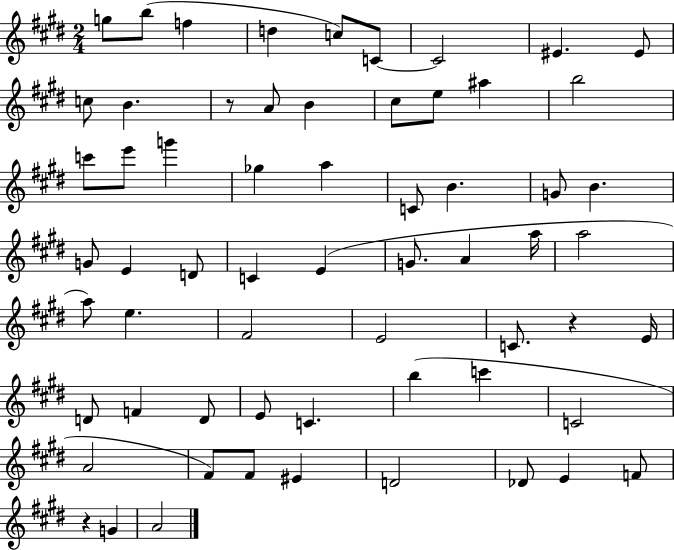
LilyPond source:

{
  \clef treble
  \numericTimeSignature
  \time 2/4
  \key e \major
  g''8 b''8( f''4 | d''4 c''8) c'8~ | c'2 | eis'4. eis'8 | \break c''8 b'4. | r8 a'8 b'4 | cis''8 e''8 ais''4 | b''2 | \break c'''8 e'''8 g'''4 | ges''4 a''4 | c'8 b'4. | g'8 b'4. | \break g'8 e'4 d'8 | c'4 e'4( | g'8. a'4 a''16 | a''2 | \break a''8) e''4. | fis'2 | e'2 | c'8. r4 e'16 | \break d'8 f'4 d'8 | e'8 c'4. | b''4( c'''4 | c'2 | \break a'2 | fis'8) fis'8 eis'4 | d'2 | des'8 e'4 f'8 | \break r4 g'4 | a'2 | \bar "|."
}